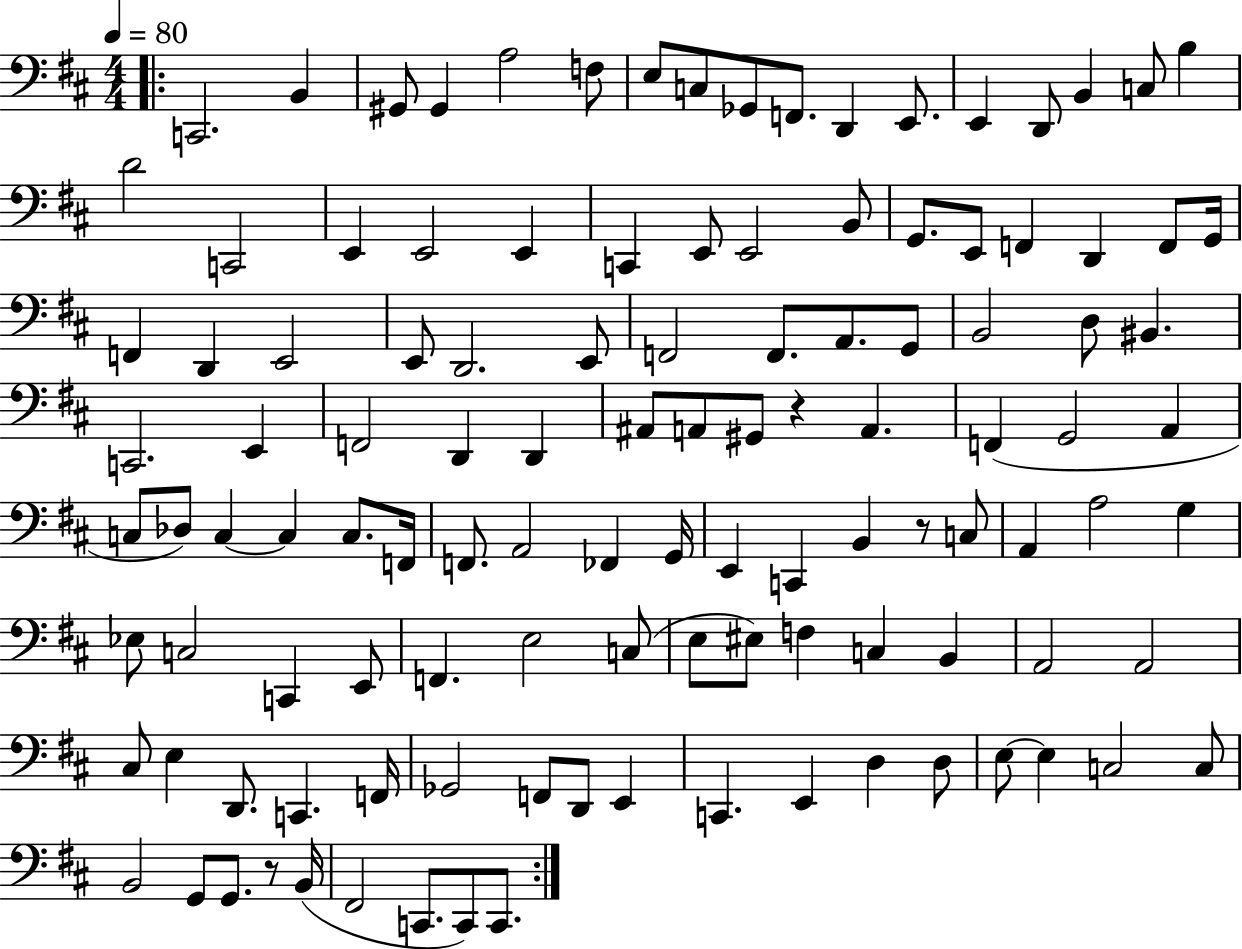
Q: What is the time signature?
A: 4/4